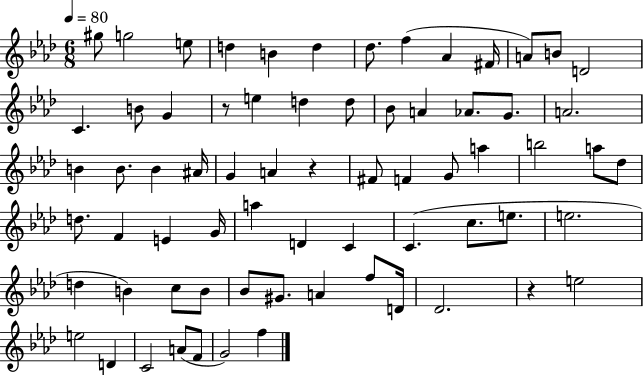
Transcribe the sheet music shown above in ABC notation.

X:1
T:
M:6/8
L:1/8
Q:1/4=80
K:Ab
^g =g4 =e | =d2 =B2 =d2 | d3/2 (f2 A2 ^F/2 | =A) =B =D4 |
C3 =B G2 | z =e2 =d2 =d | B =A2 _A3/2 G3/2 | =A6 |
=B2 =B3/2 =B2 ^A/2 | G2 =A2 z2 | ^F =F2 G =a2 | =b4 =a d |
=d3/2 F2 =E2 G/2 | =a2 =D2 C2 | (C3 c3/2 =e3/2 | =e6 |
=d2 =B2) c =B | B ^G3/2 =A2 f =D/2 | D6 | z2 =e4 |
=e4 =D2 | C4 (=A F | G4) f2 |]